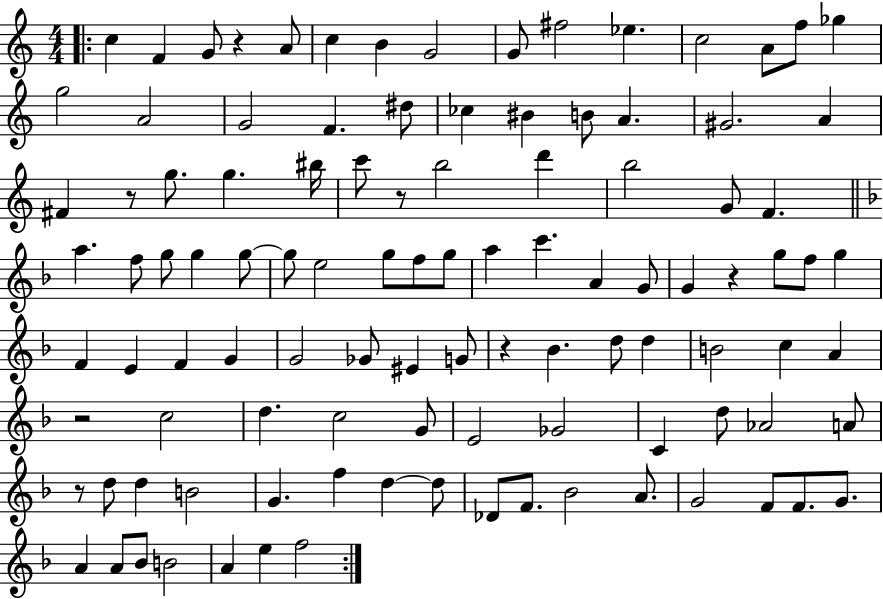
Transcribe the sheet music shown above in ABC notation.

X:1
T:
M:4/4
L:1/8
K:C
|: c2 F2 G z2 A | c2 B2 G4 | G ^f4 _e3 | c4 A f _g2 |
g4 A4 | G4 F3 ^d | _c2 ^B2 =B A3 | ^G6 A2 |
^F2 z g3/2 g3 ^b/2 | c' z b4 d'2 | b4 G F3 ||
K:F
a3 f g g2 g- | g e4 g f g | a2 c'3 A2 G | G2 z2 g f g2 |
F2 E2 F2 G2 | G4 _G ^E2 =G | z2 B3 d d2 | =B4 c2 A2 |
z4 c4 | d3 c4 G | E4 _G4 | C2 d _A4 =A |
z d d2 =B4 | G3 f2 d2- d | _D F3/2 B4 A3/2 | G4 F F3/2 G3/2 |
A2 A B =B4 | A2 e2 f4 :|